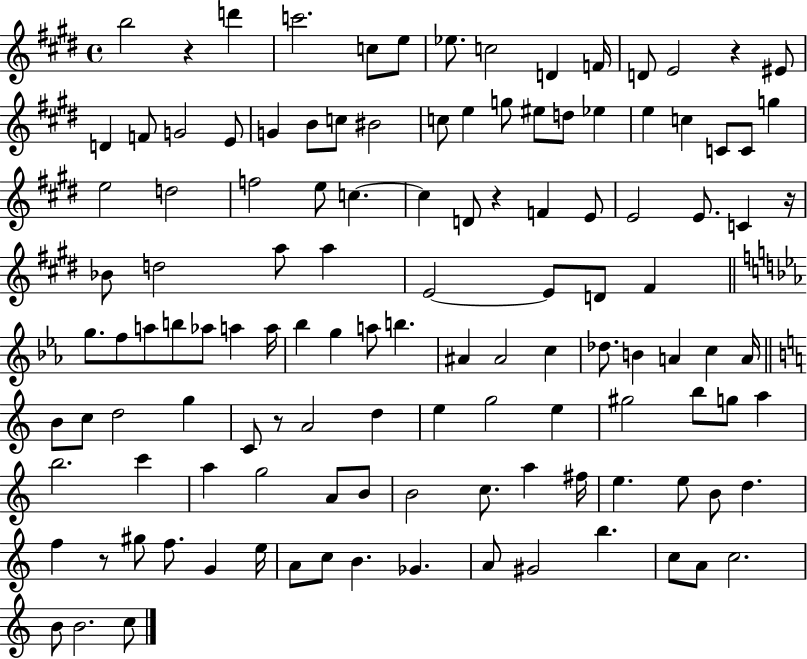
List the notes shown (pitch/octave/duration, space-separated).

B5/h R/q D6/q C6/h. C5/e E5/e Eb5/e. C5/h D4/q F4/s D4/e E4/h R/q E#4/e D4/q F4/e G4/h E4/e G4/q B4/e C5/e B#4/h C5/e E5/q G5/e E#5/e D5/e Eb5/q E5/q C5/q C4/e C4/e G5/q E5/h D5/h F5/h E5/e C5/q. C5/q D4/e R/q F4/q E4/e E4/h E4/e. C4/q R/s Bb4/e D5/h A5/e A5/q E4/h E4/e D4/e F#4/q G5/e. F5/e A5/e B5/e Ab5/e A5/q A5/s Bb5/q G5/q A5/e B5/q. A#4/q A#4/h C5/q Db5/e. B4/q A4/q C5/q A4/s B4/e C5/e D5/h G5/q C4/e R/e A4/h D5/q E5/q G5/h E5/q G#5/h B5/e G5/e A5/q B5/h. C6/q A5/q G5/h A4/e B4/e B4/h C5/e. A5/q F#5/s E5/q. E5/e B4/e D5/q. F5/q R/e G#5/e F5/e. G4/q E5/s A4/e C5/e B4/q. Gb4/q. A4/e G#4/h B5/q. C5/e A4/e C5/h. B4/e B4/h. C5/e